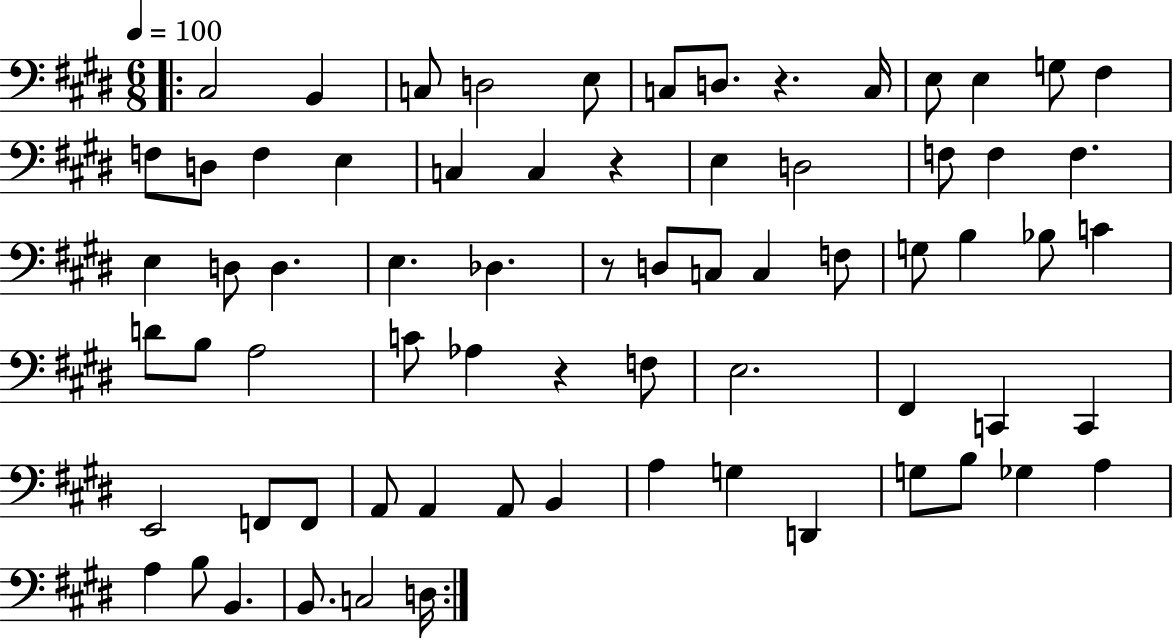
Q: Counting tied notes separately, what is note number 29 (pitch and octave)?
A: D3